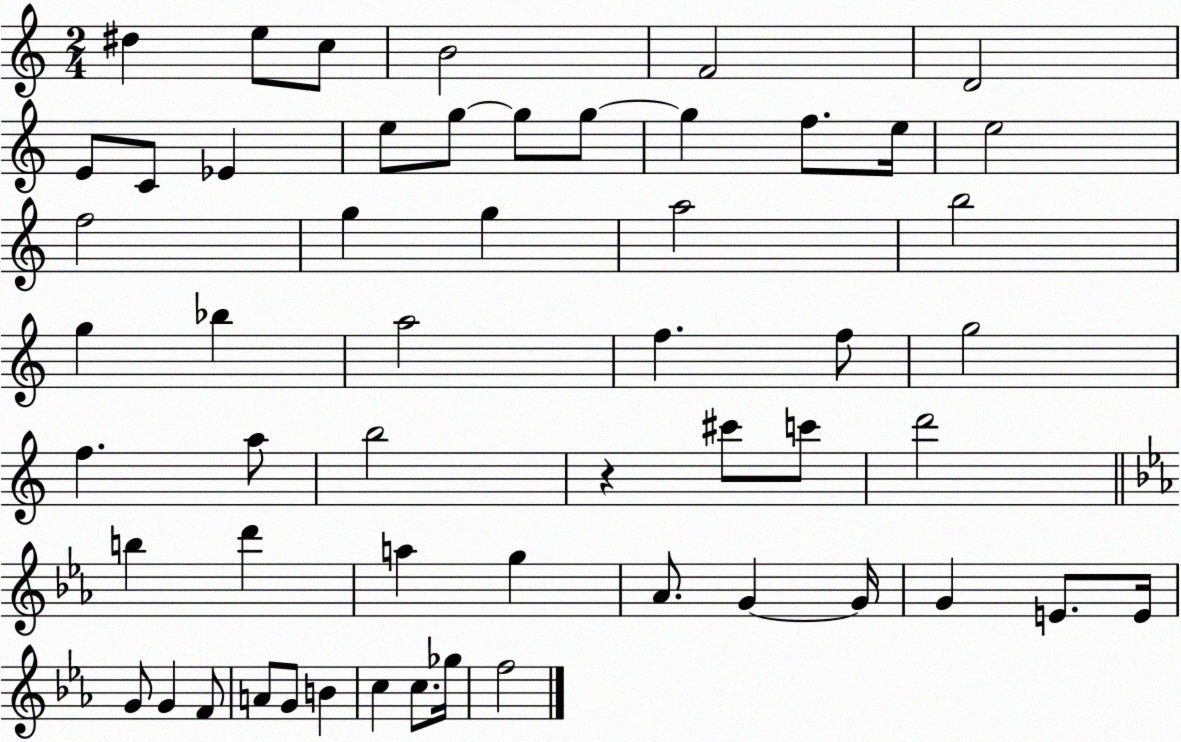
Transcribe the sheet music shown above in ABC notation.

X:1
T:
M:2/4
L:1/8
K:C
^d2 e c | B4 | F4 | D4 |
E C _E2 | e g- g g- | g2 f3/2 e/2 | e4 |
f4 | g2 g2 | a4 | b4 |
g2 _b2 | a4 | f3 f | g4 |
f3 a | b4 | z2 ^c' =c' | d'4 ||
K:Eb
=b2 d'2 | =a2 g2 | A3/2 G2- G/2 | G2 =E3/2 =E/2 |
G G2 F | =A G =B2 | c2 c3/2 _g/2 | f4 |]